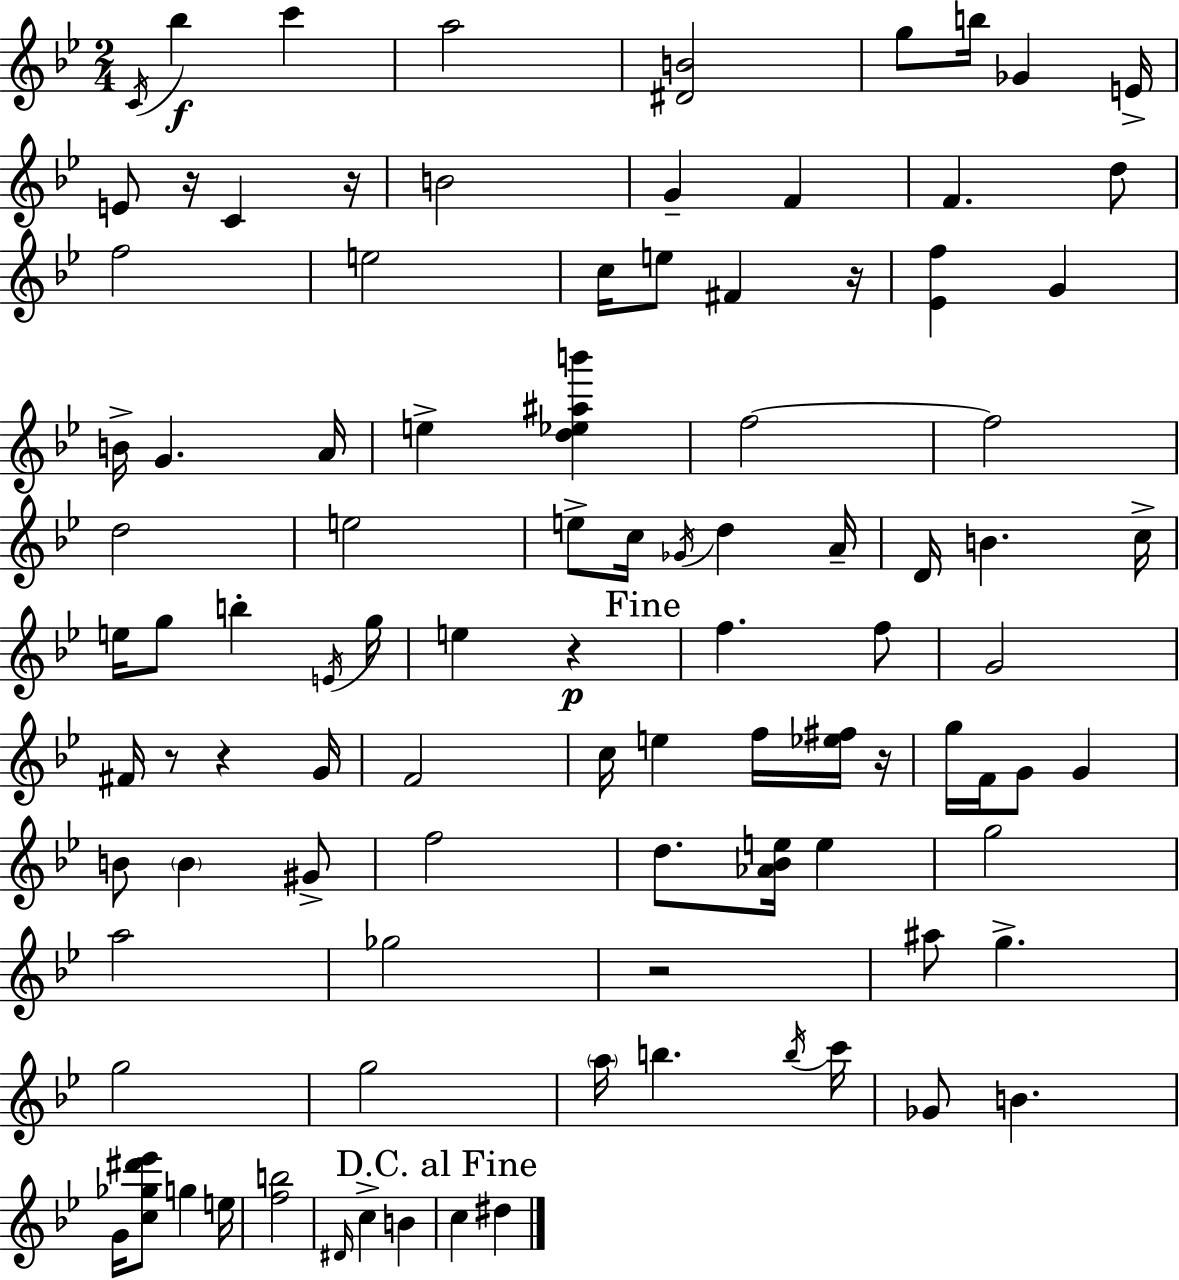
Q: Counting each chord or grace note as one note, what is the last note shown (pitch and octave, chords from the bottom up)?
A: D#5